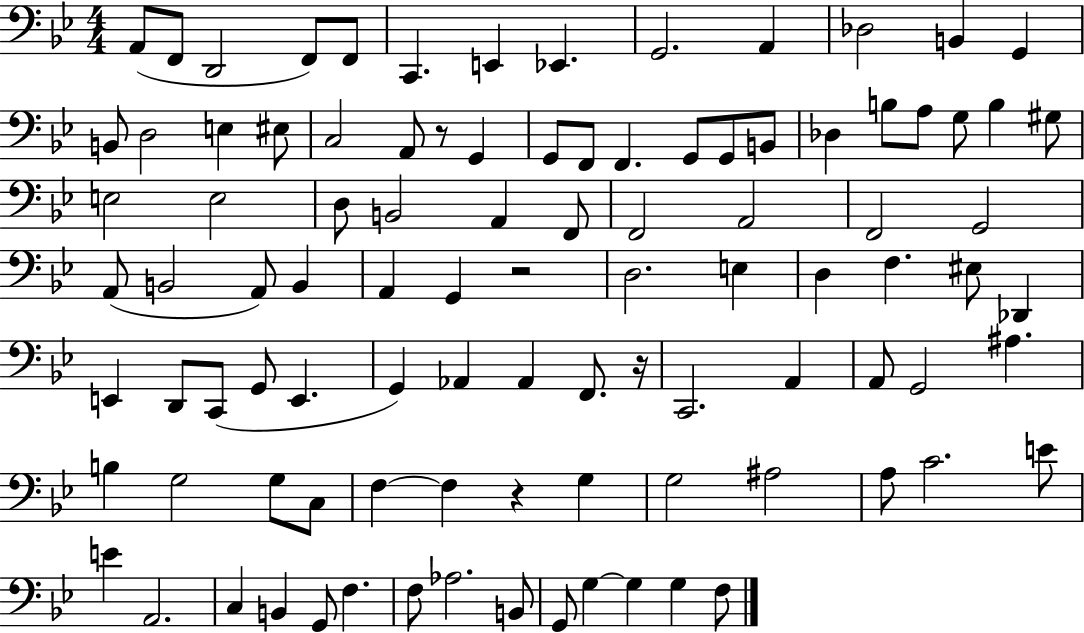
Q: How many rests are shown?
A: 4